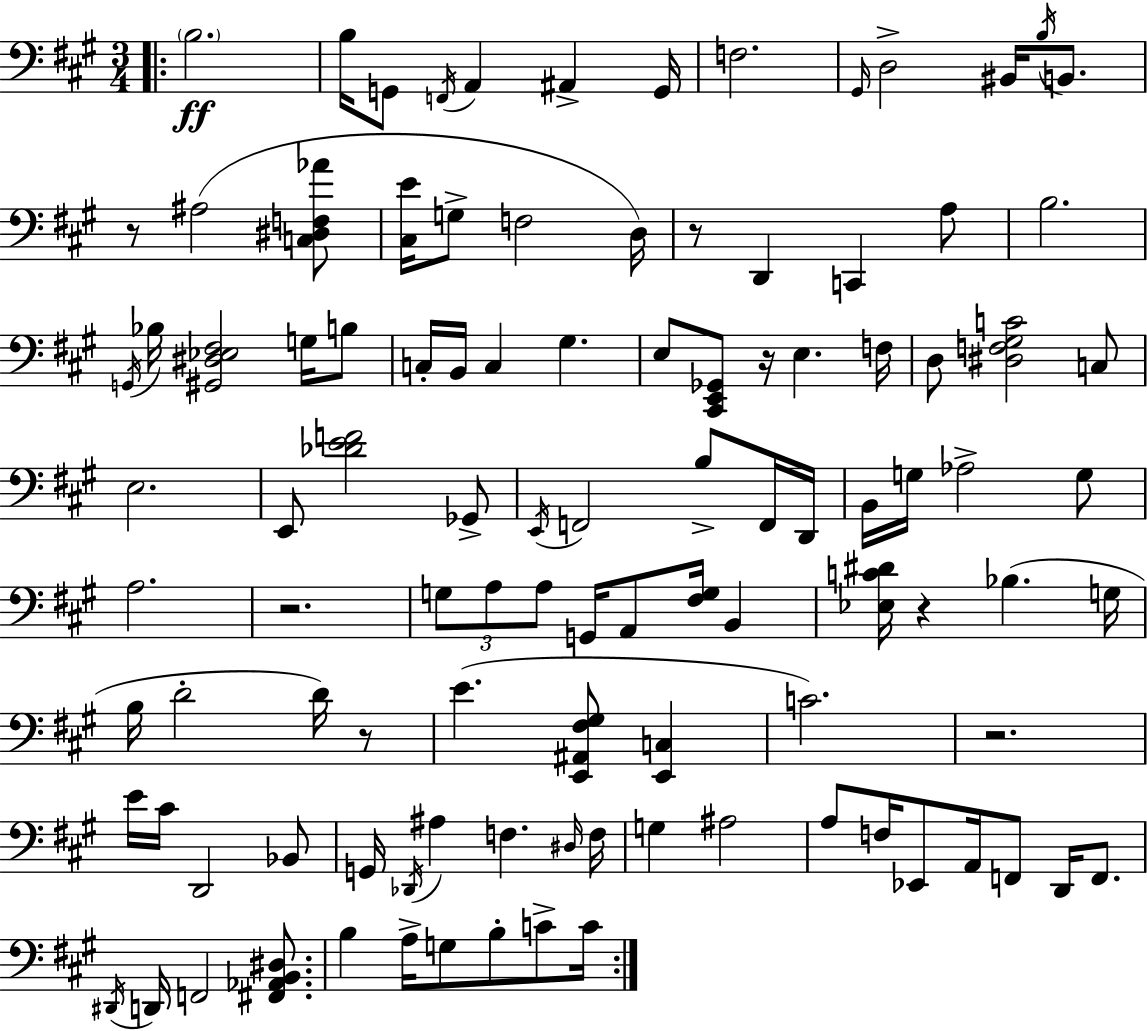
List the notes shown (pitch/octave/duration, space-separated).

B3/h. B3/s G2/e {F2/s} A2/q A#2/q G2/s F3/h. {G#2/s} D3/h B#2/s {B3/s} B2/e. R/e A#3/h [C3,D#3,F3,Ab4]/e [C#3,E4]/s G3/e F3/h D3/s R/e D2/q C2/q A3/e B3/h. {G2/s} Bb3/s [G#2,D#3,Eb3,F#3]/h G3/s B3/e C3/s B2/s C3/q G#3/q. E3/e [C#2,E2,Gb2]/e R/s E3/q. F3/s D3/e [D#3,F3,G#3,C4]/h C3/e E3/h. E2/e [Db4,E4,F4]/h Gb2/e {E2/s} F2/h B3/e F2/s D2/s B2/s G3/s Ab3/h G3/e A3/h. R/h. 3(G3/e A3/e A3/e) G2/s A2/e [F#3,G3]/s B2/q [Eb3,C4,D#4]/s R/q Bb3/q. G3/s B3/s D4/h D4/s R/e E4/q. [E2,A#2,F#3,G#3]/e [E2,C3]/q C4/h. R/h. E4/s C#4/s D2/h Bb2/e G2/s {Db2/s} A#3/q F3/q. {D#3/s} F3/s G3/q A#3/h A3/e F3/s Eb2/e A2/s F2/e D2/s F2/e. {D#2/s} D2/s F2/h [F#2,Ab2,B2,D#3]/e. B3/q A3/s G3/e B3/e C4/e C4/s